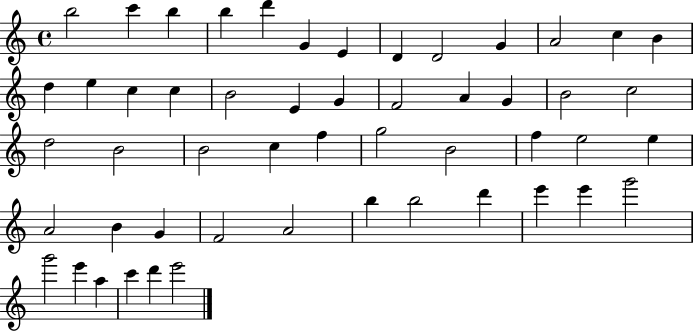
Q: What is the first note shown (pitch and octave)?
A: B5